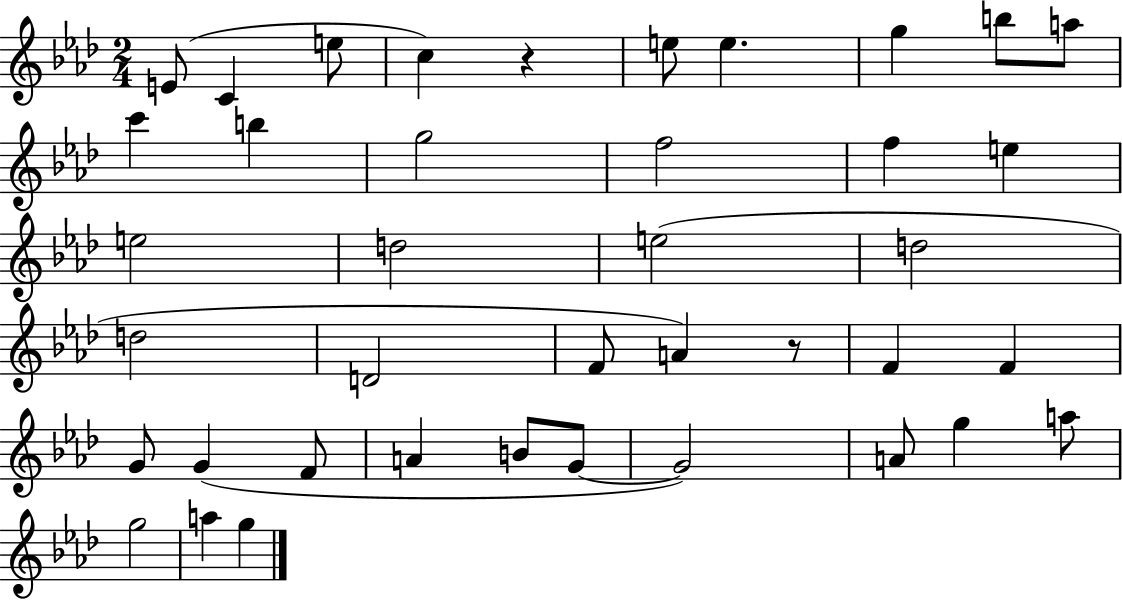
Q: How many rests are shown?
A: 2